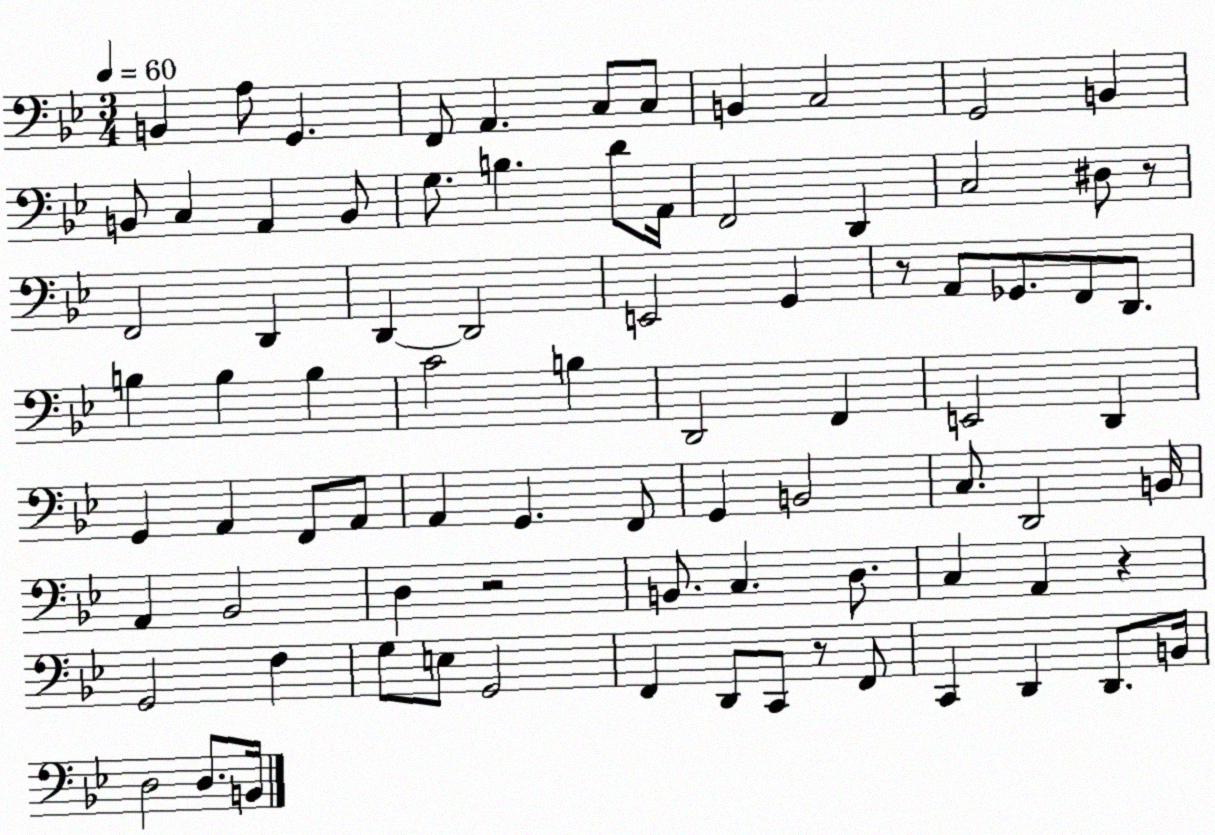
X:1
T:
M:3/4
L:1/8
Q:1/4=60
K:Bb clef=bass
=B,,2 A, G,,3 | F,, A,,3 C, C, | =B,,2 C,4 | G,,4 =B,,2 |
=B,, C,2 A,,2 =B,, | G,3/2 =B,3 D A,,/2 | F,,4 D,,2 | C,4 ^D, z |
F,,4 D,,2 | D,,2- D,,4 | =E,,4 G,,2 | z A,, _G,,3/2 F,, D,,3/2 |
=B,2 =B,2 =B,2 | C4 =B,2 | D,,4 F,,2 | =E,,4 D,,2 |
G,,2 A,,2 F,, A,, | A,,2 G,,3 F,, | G,,2 =B,,4 | C,3/2 D,,4 =B,,/2 |
A,,2 B,,4 | D,2 z4 | =B,,3/2 C,3 D,3/2 | C,2 A,,2 z2 |
G,,4 F,2 | G, =E, G,,4 | F,,2 D,, C,, z F,, | C,,2 D,,2 D,,3/2 =B,,/2 |
D,4 D,3/2 =B,,/2 |]